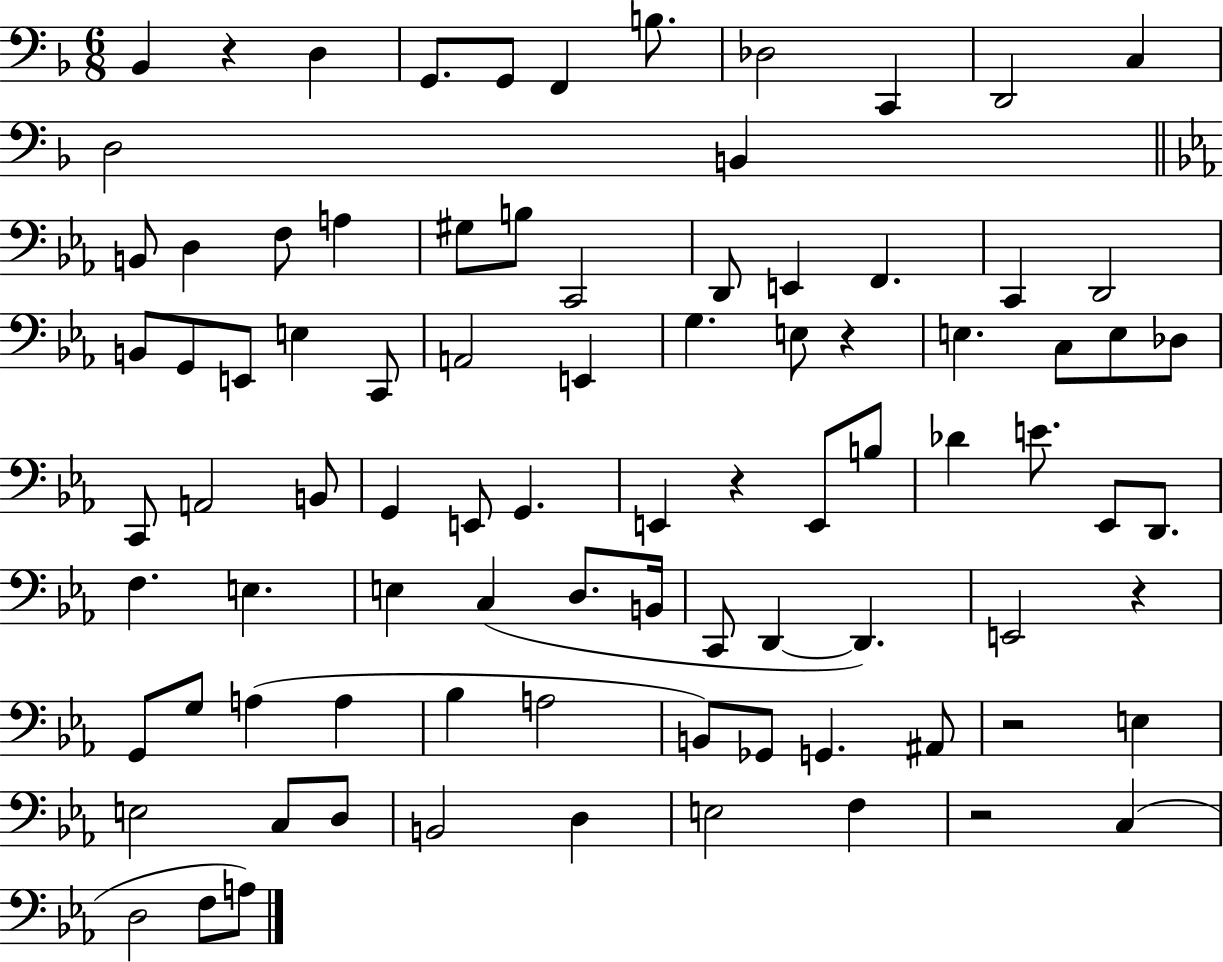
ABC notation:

X:1
T:
M:6/8
L:1/8
K:F clef=bass
B,,2 z2 D,2 | G,,3/2 G,, F,,2 =B,3/2 | _D,4 C,,2 | D,,4 C,2 |
D,4 =B,,2 ||
K:Eb clef=bass
=B,, D,2 F, =A,2 | ^G, =B, C,,4 | D,, =E,,2 F,,3 | C,,2 D,,4 |
=B,, G,, =E,, =E,2 C,, | =A,,4 =E,,2 | G,3 =E, z2 | =E,3 C, =E, _D, |
C,, =A,,4 =B,, | G,,2 =E,, G,,3 | =E,,2 z2 =E,, =B, | _D2 =E3/2 _E,, =D,,3/2 |
F,3 =E,3 | =E,2 (C,2 D,3/2 =B,,/2 | C,, D,,2- D,,3) | =E,,4 z2 |
G,, G, (=A,2 =A,2 | B,2 =A,4 | =B,,) _G,, =G,,3 ^A,, | z4 =E,2 |
=E,4 C, D, | =B,,4 D,2 | =E,4 F,2 | z4 (C,2 |
D,4 F, =A,) |]